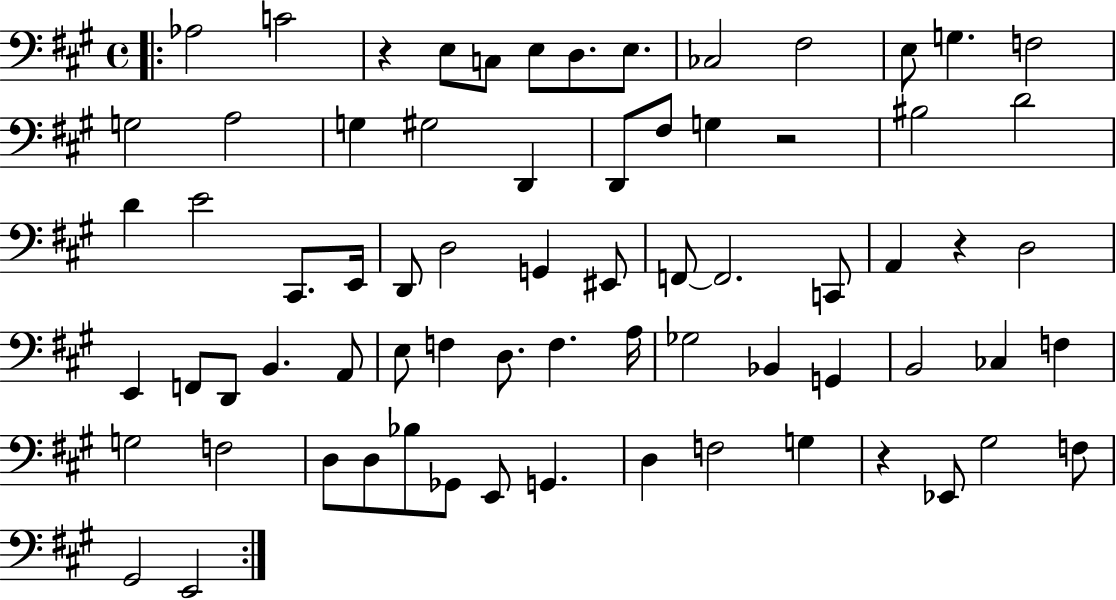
X:1
T:
M:C
L:1/8
K:A clef=bass
|: _A,4 =C4 | z2 E, =C, E, D,3/2 E,3/2 | _C,4 F,4 | E, =G,3 =F,4 |
=G,4 A,4 | =G,2 ^G,4 D,,2 | D,, F, =G,2 z4 | ^B,4 D4 |
D2 E4 C,,3/2 E,,/2 | D,, D,4 =G,,2 ^E,, | =F,,- =F,,6 =C,, | A,,2 z2 D,4 |
E,,2 =F,, D,, B,,3 A,, | E, =F,2 D,3/2 =F,3 A,/2 | _G,4 _B,,2 =G,,2 | B,,4 _C,2 =F,2 |
=G,4 =F,4 | D, D, _B, _G,, E,, =G,,3 | D,2 =F,4 =G,2 | z2 _E,, G,4 =F, |
G,,4 E,,4 :|